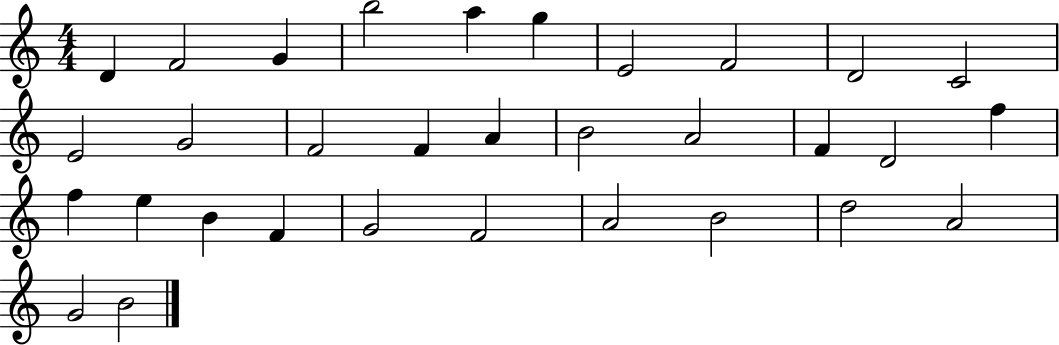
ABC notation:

X:1
T:
M:4/4
L:1/8
K:C
D2 F4 G2 | b4 a2 g2 | E4 F4 | D4 C4 |
E4 G4 | F4 F2 A2 | B4 A4 | F2 D4 f2 |
f2 e2 B2 F2 | G4 F4 | A4 B4 | d4 A4 |
G4 B4 |]